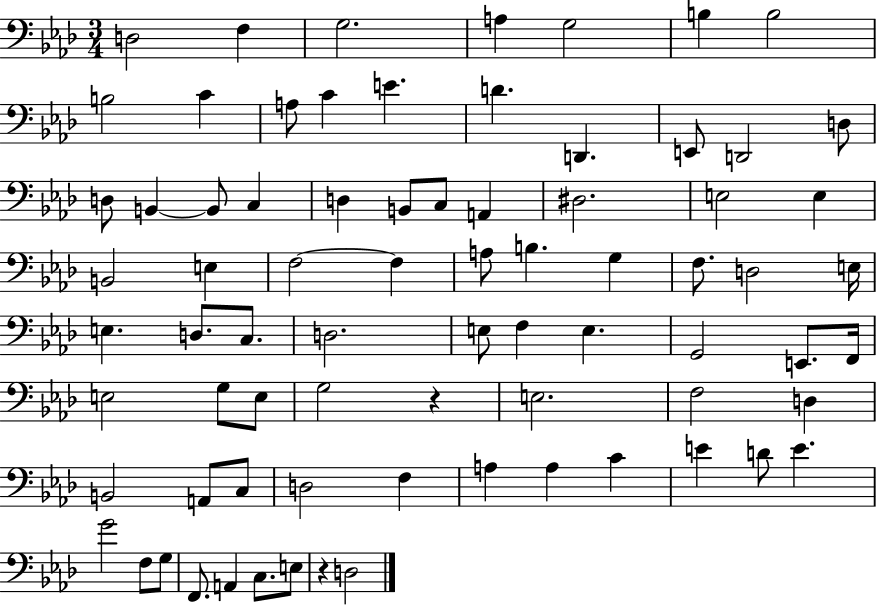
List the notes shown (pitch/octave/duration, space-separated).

D3/h F3/q G3/h. A3/q G3/h B3/q B3/h B3/h C4/q A3/e C4/q E4/q. D4/q. D2/q. E2/e D2/h D3/e D3/e B2/q B2/e C3/q D3/q B2/e C3/e A2/q D#3/h. E3/h E3/q B2/h E3/q F3/h F3/q A3/e B3/q. G3/q F3/e. D3/h E3/s E3/q. D3/e. C3/e. D3/h. E3/e F3/q E3/q. G2/h E2/e. F2/s E3/h G3/e E3/e G3/h R/q E3/h. F3/h D3/q B2/h A2/e C3/e D3/h F3/q A3/q A3/q C4/q E4/q D4/e E4/q. G4/h F3/e G3/e F2/e. A2/q C3/e. E3/e R/q D3/h